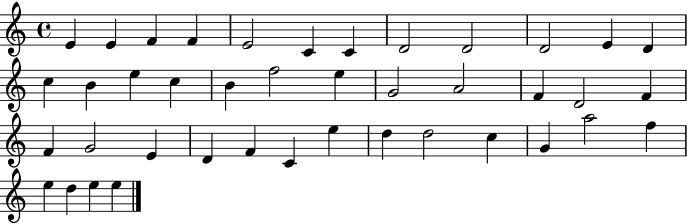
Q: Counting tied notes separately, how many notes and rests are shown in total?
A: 41